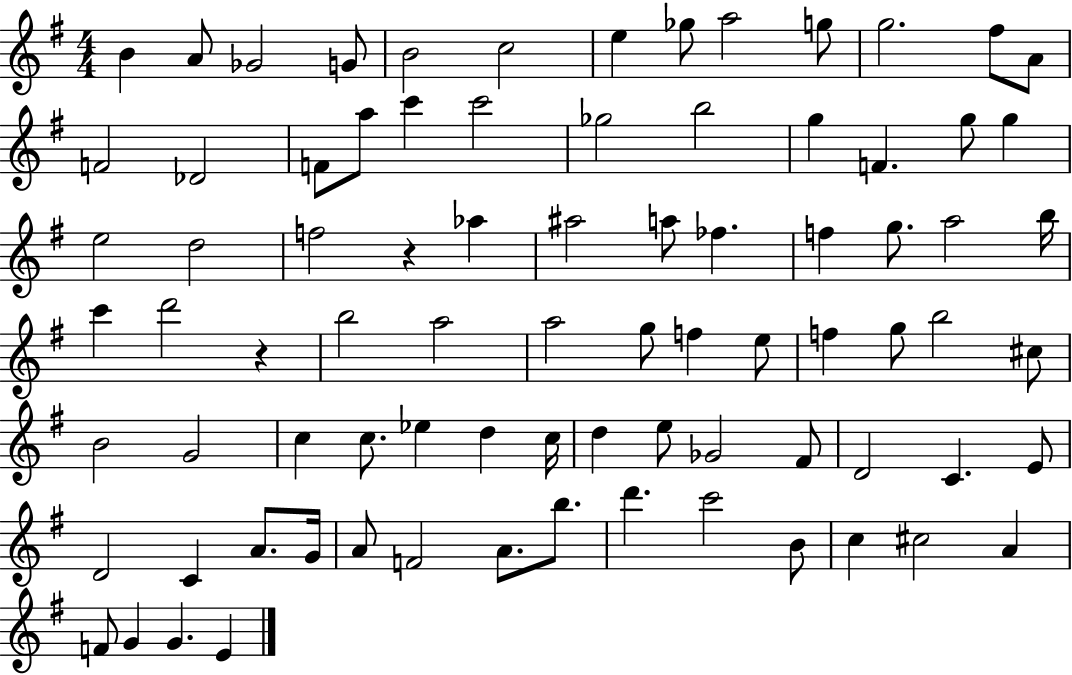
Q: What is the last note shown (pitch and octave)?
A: E4